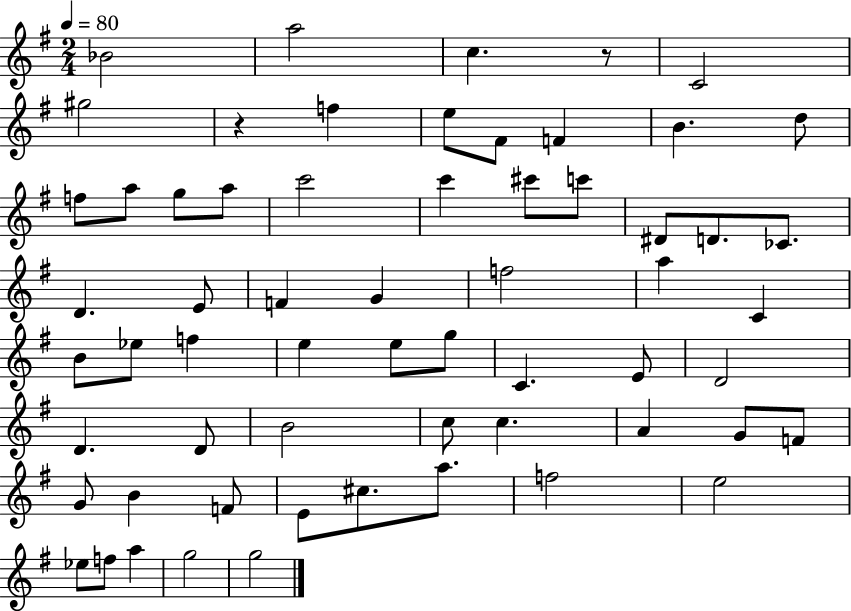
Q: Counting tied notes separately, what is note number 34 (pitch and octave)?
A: E5